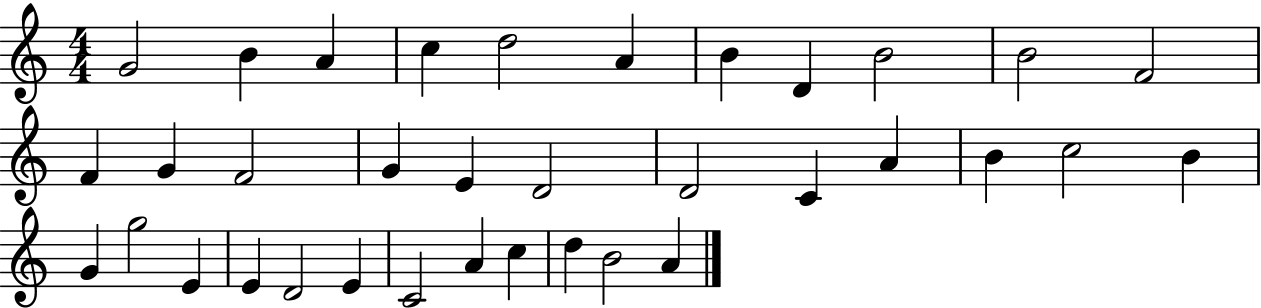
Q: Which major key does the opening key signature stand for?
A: C major